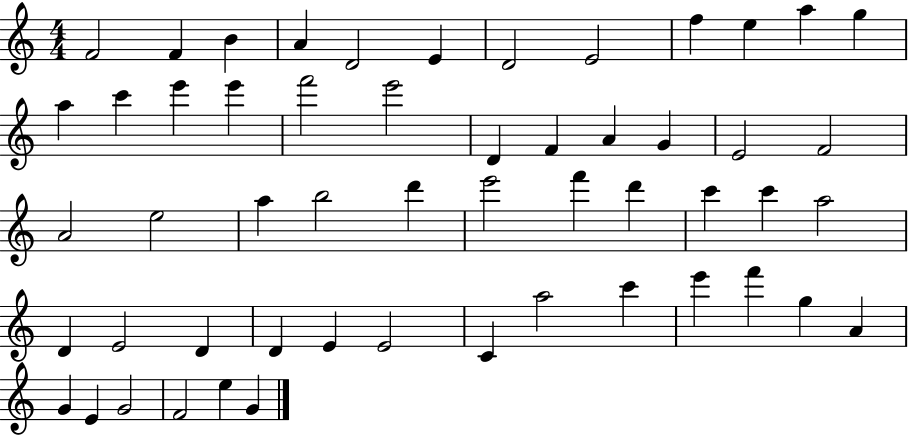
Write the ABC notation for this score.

X:1
T:
M:4/4
L:1/8
K:C
F4 F2 B2 | A2 D4 E2 | D4 E4 | f2 e2 a2 g2 |
a2 c'2 e'2 e'2 | f'4 e'4 | D2 F2 A2 G2 | E4 F4 |
A4 e4 | a2 b4 d'2 | e'4 f'2 d'2 | c'2 c'2 a4 |
D2 E4 D2 | D2 E2 E4 | C2 a4 c'2 | e'2 f'2 g2 A2 |
G2 E2 G4 | F4 e2 G2 |]